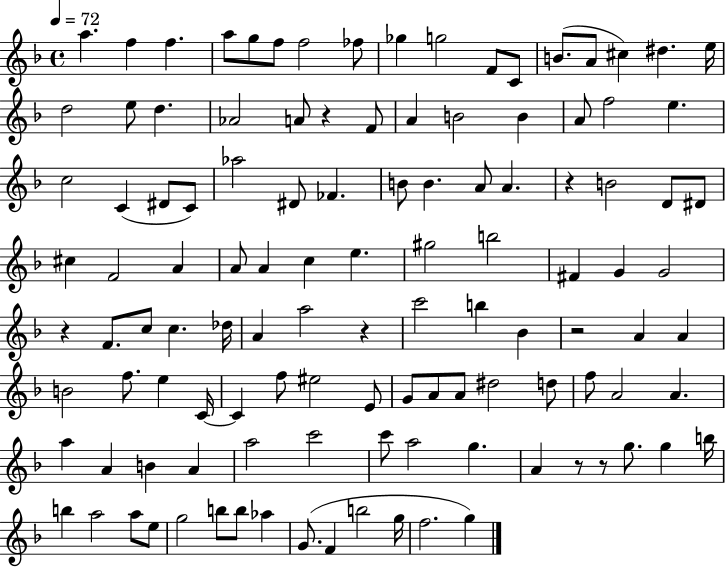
A5/q. F5/q F5/q. A5/e G5/e F5/e F5/h Fb5/e Gb5/q G5/h F4/e C4/e B4/e. A4/e C#5/q D#5/q. E5/s D5/h E5/e D5/q. Ab4/h A4/e R/q F4/e A4/q B4/h B4/q A4/e F5/h E5/q. C5/h C4/q D#4/e C4/e Ab5/h D#4/e Fb4/q. B4/e B4/q. A4/e A4/q. R/q B4/h D4/e D#4/e C#5/q F4/h A4/q A4/e A4/q C5/q E5/q. G#5/h B5/h F#4/q G4/q G4/h R/q F4/e. C5/e C5/q. Db5/s A4/q A5/h R/q C6/h B5/q Bb4/q R/h A4/q A4/q B4/h F5/e. E5/q C4/s C4/q F5/e E#5/h E4/e G4/e A4/e A4/e D#5/h D5/e F5/e A4/h A4/q. A5/q A4/q B4/q A4/q A5/h C6/h C6/e A5/h G5/q. A4/q R/e R/e G5/e. G5/q B5/s B5/q A5/h A5/e E5/e G5/h B5/e B5/e Ab5/q G4/e. F4/q B5/h G5/s F5/h. G5/q